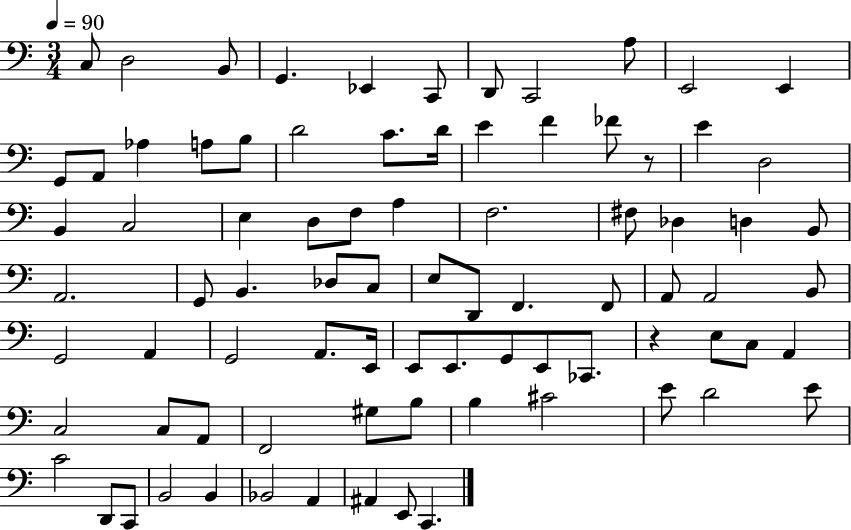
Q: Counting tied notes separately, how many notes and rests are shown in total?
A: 83